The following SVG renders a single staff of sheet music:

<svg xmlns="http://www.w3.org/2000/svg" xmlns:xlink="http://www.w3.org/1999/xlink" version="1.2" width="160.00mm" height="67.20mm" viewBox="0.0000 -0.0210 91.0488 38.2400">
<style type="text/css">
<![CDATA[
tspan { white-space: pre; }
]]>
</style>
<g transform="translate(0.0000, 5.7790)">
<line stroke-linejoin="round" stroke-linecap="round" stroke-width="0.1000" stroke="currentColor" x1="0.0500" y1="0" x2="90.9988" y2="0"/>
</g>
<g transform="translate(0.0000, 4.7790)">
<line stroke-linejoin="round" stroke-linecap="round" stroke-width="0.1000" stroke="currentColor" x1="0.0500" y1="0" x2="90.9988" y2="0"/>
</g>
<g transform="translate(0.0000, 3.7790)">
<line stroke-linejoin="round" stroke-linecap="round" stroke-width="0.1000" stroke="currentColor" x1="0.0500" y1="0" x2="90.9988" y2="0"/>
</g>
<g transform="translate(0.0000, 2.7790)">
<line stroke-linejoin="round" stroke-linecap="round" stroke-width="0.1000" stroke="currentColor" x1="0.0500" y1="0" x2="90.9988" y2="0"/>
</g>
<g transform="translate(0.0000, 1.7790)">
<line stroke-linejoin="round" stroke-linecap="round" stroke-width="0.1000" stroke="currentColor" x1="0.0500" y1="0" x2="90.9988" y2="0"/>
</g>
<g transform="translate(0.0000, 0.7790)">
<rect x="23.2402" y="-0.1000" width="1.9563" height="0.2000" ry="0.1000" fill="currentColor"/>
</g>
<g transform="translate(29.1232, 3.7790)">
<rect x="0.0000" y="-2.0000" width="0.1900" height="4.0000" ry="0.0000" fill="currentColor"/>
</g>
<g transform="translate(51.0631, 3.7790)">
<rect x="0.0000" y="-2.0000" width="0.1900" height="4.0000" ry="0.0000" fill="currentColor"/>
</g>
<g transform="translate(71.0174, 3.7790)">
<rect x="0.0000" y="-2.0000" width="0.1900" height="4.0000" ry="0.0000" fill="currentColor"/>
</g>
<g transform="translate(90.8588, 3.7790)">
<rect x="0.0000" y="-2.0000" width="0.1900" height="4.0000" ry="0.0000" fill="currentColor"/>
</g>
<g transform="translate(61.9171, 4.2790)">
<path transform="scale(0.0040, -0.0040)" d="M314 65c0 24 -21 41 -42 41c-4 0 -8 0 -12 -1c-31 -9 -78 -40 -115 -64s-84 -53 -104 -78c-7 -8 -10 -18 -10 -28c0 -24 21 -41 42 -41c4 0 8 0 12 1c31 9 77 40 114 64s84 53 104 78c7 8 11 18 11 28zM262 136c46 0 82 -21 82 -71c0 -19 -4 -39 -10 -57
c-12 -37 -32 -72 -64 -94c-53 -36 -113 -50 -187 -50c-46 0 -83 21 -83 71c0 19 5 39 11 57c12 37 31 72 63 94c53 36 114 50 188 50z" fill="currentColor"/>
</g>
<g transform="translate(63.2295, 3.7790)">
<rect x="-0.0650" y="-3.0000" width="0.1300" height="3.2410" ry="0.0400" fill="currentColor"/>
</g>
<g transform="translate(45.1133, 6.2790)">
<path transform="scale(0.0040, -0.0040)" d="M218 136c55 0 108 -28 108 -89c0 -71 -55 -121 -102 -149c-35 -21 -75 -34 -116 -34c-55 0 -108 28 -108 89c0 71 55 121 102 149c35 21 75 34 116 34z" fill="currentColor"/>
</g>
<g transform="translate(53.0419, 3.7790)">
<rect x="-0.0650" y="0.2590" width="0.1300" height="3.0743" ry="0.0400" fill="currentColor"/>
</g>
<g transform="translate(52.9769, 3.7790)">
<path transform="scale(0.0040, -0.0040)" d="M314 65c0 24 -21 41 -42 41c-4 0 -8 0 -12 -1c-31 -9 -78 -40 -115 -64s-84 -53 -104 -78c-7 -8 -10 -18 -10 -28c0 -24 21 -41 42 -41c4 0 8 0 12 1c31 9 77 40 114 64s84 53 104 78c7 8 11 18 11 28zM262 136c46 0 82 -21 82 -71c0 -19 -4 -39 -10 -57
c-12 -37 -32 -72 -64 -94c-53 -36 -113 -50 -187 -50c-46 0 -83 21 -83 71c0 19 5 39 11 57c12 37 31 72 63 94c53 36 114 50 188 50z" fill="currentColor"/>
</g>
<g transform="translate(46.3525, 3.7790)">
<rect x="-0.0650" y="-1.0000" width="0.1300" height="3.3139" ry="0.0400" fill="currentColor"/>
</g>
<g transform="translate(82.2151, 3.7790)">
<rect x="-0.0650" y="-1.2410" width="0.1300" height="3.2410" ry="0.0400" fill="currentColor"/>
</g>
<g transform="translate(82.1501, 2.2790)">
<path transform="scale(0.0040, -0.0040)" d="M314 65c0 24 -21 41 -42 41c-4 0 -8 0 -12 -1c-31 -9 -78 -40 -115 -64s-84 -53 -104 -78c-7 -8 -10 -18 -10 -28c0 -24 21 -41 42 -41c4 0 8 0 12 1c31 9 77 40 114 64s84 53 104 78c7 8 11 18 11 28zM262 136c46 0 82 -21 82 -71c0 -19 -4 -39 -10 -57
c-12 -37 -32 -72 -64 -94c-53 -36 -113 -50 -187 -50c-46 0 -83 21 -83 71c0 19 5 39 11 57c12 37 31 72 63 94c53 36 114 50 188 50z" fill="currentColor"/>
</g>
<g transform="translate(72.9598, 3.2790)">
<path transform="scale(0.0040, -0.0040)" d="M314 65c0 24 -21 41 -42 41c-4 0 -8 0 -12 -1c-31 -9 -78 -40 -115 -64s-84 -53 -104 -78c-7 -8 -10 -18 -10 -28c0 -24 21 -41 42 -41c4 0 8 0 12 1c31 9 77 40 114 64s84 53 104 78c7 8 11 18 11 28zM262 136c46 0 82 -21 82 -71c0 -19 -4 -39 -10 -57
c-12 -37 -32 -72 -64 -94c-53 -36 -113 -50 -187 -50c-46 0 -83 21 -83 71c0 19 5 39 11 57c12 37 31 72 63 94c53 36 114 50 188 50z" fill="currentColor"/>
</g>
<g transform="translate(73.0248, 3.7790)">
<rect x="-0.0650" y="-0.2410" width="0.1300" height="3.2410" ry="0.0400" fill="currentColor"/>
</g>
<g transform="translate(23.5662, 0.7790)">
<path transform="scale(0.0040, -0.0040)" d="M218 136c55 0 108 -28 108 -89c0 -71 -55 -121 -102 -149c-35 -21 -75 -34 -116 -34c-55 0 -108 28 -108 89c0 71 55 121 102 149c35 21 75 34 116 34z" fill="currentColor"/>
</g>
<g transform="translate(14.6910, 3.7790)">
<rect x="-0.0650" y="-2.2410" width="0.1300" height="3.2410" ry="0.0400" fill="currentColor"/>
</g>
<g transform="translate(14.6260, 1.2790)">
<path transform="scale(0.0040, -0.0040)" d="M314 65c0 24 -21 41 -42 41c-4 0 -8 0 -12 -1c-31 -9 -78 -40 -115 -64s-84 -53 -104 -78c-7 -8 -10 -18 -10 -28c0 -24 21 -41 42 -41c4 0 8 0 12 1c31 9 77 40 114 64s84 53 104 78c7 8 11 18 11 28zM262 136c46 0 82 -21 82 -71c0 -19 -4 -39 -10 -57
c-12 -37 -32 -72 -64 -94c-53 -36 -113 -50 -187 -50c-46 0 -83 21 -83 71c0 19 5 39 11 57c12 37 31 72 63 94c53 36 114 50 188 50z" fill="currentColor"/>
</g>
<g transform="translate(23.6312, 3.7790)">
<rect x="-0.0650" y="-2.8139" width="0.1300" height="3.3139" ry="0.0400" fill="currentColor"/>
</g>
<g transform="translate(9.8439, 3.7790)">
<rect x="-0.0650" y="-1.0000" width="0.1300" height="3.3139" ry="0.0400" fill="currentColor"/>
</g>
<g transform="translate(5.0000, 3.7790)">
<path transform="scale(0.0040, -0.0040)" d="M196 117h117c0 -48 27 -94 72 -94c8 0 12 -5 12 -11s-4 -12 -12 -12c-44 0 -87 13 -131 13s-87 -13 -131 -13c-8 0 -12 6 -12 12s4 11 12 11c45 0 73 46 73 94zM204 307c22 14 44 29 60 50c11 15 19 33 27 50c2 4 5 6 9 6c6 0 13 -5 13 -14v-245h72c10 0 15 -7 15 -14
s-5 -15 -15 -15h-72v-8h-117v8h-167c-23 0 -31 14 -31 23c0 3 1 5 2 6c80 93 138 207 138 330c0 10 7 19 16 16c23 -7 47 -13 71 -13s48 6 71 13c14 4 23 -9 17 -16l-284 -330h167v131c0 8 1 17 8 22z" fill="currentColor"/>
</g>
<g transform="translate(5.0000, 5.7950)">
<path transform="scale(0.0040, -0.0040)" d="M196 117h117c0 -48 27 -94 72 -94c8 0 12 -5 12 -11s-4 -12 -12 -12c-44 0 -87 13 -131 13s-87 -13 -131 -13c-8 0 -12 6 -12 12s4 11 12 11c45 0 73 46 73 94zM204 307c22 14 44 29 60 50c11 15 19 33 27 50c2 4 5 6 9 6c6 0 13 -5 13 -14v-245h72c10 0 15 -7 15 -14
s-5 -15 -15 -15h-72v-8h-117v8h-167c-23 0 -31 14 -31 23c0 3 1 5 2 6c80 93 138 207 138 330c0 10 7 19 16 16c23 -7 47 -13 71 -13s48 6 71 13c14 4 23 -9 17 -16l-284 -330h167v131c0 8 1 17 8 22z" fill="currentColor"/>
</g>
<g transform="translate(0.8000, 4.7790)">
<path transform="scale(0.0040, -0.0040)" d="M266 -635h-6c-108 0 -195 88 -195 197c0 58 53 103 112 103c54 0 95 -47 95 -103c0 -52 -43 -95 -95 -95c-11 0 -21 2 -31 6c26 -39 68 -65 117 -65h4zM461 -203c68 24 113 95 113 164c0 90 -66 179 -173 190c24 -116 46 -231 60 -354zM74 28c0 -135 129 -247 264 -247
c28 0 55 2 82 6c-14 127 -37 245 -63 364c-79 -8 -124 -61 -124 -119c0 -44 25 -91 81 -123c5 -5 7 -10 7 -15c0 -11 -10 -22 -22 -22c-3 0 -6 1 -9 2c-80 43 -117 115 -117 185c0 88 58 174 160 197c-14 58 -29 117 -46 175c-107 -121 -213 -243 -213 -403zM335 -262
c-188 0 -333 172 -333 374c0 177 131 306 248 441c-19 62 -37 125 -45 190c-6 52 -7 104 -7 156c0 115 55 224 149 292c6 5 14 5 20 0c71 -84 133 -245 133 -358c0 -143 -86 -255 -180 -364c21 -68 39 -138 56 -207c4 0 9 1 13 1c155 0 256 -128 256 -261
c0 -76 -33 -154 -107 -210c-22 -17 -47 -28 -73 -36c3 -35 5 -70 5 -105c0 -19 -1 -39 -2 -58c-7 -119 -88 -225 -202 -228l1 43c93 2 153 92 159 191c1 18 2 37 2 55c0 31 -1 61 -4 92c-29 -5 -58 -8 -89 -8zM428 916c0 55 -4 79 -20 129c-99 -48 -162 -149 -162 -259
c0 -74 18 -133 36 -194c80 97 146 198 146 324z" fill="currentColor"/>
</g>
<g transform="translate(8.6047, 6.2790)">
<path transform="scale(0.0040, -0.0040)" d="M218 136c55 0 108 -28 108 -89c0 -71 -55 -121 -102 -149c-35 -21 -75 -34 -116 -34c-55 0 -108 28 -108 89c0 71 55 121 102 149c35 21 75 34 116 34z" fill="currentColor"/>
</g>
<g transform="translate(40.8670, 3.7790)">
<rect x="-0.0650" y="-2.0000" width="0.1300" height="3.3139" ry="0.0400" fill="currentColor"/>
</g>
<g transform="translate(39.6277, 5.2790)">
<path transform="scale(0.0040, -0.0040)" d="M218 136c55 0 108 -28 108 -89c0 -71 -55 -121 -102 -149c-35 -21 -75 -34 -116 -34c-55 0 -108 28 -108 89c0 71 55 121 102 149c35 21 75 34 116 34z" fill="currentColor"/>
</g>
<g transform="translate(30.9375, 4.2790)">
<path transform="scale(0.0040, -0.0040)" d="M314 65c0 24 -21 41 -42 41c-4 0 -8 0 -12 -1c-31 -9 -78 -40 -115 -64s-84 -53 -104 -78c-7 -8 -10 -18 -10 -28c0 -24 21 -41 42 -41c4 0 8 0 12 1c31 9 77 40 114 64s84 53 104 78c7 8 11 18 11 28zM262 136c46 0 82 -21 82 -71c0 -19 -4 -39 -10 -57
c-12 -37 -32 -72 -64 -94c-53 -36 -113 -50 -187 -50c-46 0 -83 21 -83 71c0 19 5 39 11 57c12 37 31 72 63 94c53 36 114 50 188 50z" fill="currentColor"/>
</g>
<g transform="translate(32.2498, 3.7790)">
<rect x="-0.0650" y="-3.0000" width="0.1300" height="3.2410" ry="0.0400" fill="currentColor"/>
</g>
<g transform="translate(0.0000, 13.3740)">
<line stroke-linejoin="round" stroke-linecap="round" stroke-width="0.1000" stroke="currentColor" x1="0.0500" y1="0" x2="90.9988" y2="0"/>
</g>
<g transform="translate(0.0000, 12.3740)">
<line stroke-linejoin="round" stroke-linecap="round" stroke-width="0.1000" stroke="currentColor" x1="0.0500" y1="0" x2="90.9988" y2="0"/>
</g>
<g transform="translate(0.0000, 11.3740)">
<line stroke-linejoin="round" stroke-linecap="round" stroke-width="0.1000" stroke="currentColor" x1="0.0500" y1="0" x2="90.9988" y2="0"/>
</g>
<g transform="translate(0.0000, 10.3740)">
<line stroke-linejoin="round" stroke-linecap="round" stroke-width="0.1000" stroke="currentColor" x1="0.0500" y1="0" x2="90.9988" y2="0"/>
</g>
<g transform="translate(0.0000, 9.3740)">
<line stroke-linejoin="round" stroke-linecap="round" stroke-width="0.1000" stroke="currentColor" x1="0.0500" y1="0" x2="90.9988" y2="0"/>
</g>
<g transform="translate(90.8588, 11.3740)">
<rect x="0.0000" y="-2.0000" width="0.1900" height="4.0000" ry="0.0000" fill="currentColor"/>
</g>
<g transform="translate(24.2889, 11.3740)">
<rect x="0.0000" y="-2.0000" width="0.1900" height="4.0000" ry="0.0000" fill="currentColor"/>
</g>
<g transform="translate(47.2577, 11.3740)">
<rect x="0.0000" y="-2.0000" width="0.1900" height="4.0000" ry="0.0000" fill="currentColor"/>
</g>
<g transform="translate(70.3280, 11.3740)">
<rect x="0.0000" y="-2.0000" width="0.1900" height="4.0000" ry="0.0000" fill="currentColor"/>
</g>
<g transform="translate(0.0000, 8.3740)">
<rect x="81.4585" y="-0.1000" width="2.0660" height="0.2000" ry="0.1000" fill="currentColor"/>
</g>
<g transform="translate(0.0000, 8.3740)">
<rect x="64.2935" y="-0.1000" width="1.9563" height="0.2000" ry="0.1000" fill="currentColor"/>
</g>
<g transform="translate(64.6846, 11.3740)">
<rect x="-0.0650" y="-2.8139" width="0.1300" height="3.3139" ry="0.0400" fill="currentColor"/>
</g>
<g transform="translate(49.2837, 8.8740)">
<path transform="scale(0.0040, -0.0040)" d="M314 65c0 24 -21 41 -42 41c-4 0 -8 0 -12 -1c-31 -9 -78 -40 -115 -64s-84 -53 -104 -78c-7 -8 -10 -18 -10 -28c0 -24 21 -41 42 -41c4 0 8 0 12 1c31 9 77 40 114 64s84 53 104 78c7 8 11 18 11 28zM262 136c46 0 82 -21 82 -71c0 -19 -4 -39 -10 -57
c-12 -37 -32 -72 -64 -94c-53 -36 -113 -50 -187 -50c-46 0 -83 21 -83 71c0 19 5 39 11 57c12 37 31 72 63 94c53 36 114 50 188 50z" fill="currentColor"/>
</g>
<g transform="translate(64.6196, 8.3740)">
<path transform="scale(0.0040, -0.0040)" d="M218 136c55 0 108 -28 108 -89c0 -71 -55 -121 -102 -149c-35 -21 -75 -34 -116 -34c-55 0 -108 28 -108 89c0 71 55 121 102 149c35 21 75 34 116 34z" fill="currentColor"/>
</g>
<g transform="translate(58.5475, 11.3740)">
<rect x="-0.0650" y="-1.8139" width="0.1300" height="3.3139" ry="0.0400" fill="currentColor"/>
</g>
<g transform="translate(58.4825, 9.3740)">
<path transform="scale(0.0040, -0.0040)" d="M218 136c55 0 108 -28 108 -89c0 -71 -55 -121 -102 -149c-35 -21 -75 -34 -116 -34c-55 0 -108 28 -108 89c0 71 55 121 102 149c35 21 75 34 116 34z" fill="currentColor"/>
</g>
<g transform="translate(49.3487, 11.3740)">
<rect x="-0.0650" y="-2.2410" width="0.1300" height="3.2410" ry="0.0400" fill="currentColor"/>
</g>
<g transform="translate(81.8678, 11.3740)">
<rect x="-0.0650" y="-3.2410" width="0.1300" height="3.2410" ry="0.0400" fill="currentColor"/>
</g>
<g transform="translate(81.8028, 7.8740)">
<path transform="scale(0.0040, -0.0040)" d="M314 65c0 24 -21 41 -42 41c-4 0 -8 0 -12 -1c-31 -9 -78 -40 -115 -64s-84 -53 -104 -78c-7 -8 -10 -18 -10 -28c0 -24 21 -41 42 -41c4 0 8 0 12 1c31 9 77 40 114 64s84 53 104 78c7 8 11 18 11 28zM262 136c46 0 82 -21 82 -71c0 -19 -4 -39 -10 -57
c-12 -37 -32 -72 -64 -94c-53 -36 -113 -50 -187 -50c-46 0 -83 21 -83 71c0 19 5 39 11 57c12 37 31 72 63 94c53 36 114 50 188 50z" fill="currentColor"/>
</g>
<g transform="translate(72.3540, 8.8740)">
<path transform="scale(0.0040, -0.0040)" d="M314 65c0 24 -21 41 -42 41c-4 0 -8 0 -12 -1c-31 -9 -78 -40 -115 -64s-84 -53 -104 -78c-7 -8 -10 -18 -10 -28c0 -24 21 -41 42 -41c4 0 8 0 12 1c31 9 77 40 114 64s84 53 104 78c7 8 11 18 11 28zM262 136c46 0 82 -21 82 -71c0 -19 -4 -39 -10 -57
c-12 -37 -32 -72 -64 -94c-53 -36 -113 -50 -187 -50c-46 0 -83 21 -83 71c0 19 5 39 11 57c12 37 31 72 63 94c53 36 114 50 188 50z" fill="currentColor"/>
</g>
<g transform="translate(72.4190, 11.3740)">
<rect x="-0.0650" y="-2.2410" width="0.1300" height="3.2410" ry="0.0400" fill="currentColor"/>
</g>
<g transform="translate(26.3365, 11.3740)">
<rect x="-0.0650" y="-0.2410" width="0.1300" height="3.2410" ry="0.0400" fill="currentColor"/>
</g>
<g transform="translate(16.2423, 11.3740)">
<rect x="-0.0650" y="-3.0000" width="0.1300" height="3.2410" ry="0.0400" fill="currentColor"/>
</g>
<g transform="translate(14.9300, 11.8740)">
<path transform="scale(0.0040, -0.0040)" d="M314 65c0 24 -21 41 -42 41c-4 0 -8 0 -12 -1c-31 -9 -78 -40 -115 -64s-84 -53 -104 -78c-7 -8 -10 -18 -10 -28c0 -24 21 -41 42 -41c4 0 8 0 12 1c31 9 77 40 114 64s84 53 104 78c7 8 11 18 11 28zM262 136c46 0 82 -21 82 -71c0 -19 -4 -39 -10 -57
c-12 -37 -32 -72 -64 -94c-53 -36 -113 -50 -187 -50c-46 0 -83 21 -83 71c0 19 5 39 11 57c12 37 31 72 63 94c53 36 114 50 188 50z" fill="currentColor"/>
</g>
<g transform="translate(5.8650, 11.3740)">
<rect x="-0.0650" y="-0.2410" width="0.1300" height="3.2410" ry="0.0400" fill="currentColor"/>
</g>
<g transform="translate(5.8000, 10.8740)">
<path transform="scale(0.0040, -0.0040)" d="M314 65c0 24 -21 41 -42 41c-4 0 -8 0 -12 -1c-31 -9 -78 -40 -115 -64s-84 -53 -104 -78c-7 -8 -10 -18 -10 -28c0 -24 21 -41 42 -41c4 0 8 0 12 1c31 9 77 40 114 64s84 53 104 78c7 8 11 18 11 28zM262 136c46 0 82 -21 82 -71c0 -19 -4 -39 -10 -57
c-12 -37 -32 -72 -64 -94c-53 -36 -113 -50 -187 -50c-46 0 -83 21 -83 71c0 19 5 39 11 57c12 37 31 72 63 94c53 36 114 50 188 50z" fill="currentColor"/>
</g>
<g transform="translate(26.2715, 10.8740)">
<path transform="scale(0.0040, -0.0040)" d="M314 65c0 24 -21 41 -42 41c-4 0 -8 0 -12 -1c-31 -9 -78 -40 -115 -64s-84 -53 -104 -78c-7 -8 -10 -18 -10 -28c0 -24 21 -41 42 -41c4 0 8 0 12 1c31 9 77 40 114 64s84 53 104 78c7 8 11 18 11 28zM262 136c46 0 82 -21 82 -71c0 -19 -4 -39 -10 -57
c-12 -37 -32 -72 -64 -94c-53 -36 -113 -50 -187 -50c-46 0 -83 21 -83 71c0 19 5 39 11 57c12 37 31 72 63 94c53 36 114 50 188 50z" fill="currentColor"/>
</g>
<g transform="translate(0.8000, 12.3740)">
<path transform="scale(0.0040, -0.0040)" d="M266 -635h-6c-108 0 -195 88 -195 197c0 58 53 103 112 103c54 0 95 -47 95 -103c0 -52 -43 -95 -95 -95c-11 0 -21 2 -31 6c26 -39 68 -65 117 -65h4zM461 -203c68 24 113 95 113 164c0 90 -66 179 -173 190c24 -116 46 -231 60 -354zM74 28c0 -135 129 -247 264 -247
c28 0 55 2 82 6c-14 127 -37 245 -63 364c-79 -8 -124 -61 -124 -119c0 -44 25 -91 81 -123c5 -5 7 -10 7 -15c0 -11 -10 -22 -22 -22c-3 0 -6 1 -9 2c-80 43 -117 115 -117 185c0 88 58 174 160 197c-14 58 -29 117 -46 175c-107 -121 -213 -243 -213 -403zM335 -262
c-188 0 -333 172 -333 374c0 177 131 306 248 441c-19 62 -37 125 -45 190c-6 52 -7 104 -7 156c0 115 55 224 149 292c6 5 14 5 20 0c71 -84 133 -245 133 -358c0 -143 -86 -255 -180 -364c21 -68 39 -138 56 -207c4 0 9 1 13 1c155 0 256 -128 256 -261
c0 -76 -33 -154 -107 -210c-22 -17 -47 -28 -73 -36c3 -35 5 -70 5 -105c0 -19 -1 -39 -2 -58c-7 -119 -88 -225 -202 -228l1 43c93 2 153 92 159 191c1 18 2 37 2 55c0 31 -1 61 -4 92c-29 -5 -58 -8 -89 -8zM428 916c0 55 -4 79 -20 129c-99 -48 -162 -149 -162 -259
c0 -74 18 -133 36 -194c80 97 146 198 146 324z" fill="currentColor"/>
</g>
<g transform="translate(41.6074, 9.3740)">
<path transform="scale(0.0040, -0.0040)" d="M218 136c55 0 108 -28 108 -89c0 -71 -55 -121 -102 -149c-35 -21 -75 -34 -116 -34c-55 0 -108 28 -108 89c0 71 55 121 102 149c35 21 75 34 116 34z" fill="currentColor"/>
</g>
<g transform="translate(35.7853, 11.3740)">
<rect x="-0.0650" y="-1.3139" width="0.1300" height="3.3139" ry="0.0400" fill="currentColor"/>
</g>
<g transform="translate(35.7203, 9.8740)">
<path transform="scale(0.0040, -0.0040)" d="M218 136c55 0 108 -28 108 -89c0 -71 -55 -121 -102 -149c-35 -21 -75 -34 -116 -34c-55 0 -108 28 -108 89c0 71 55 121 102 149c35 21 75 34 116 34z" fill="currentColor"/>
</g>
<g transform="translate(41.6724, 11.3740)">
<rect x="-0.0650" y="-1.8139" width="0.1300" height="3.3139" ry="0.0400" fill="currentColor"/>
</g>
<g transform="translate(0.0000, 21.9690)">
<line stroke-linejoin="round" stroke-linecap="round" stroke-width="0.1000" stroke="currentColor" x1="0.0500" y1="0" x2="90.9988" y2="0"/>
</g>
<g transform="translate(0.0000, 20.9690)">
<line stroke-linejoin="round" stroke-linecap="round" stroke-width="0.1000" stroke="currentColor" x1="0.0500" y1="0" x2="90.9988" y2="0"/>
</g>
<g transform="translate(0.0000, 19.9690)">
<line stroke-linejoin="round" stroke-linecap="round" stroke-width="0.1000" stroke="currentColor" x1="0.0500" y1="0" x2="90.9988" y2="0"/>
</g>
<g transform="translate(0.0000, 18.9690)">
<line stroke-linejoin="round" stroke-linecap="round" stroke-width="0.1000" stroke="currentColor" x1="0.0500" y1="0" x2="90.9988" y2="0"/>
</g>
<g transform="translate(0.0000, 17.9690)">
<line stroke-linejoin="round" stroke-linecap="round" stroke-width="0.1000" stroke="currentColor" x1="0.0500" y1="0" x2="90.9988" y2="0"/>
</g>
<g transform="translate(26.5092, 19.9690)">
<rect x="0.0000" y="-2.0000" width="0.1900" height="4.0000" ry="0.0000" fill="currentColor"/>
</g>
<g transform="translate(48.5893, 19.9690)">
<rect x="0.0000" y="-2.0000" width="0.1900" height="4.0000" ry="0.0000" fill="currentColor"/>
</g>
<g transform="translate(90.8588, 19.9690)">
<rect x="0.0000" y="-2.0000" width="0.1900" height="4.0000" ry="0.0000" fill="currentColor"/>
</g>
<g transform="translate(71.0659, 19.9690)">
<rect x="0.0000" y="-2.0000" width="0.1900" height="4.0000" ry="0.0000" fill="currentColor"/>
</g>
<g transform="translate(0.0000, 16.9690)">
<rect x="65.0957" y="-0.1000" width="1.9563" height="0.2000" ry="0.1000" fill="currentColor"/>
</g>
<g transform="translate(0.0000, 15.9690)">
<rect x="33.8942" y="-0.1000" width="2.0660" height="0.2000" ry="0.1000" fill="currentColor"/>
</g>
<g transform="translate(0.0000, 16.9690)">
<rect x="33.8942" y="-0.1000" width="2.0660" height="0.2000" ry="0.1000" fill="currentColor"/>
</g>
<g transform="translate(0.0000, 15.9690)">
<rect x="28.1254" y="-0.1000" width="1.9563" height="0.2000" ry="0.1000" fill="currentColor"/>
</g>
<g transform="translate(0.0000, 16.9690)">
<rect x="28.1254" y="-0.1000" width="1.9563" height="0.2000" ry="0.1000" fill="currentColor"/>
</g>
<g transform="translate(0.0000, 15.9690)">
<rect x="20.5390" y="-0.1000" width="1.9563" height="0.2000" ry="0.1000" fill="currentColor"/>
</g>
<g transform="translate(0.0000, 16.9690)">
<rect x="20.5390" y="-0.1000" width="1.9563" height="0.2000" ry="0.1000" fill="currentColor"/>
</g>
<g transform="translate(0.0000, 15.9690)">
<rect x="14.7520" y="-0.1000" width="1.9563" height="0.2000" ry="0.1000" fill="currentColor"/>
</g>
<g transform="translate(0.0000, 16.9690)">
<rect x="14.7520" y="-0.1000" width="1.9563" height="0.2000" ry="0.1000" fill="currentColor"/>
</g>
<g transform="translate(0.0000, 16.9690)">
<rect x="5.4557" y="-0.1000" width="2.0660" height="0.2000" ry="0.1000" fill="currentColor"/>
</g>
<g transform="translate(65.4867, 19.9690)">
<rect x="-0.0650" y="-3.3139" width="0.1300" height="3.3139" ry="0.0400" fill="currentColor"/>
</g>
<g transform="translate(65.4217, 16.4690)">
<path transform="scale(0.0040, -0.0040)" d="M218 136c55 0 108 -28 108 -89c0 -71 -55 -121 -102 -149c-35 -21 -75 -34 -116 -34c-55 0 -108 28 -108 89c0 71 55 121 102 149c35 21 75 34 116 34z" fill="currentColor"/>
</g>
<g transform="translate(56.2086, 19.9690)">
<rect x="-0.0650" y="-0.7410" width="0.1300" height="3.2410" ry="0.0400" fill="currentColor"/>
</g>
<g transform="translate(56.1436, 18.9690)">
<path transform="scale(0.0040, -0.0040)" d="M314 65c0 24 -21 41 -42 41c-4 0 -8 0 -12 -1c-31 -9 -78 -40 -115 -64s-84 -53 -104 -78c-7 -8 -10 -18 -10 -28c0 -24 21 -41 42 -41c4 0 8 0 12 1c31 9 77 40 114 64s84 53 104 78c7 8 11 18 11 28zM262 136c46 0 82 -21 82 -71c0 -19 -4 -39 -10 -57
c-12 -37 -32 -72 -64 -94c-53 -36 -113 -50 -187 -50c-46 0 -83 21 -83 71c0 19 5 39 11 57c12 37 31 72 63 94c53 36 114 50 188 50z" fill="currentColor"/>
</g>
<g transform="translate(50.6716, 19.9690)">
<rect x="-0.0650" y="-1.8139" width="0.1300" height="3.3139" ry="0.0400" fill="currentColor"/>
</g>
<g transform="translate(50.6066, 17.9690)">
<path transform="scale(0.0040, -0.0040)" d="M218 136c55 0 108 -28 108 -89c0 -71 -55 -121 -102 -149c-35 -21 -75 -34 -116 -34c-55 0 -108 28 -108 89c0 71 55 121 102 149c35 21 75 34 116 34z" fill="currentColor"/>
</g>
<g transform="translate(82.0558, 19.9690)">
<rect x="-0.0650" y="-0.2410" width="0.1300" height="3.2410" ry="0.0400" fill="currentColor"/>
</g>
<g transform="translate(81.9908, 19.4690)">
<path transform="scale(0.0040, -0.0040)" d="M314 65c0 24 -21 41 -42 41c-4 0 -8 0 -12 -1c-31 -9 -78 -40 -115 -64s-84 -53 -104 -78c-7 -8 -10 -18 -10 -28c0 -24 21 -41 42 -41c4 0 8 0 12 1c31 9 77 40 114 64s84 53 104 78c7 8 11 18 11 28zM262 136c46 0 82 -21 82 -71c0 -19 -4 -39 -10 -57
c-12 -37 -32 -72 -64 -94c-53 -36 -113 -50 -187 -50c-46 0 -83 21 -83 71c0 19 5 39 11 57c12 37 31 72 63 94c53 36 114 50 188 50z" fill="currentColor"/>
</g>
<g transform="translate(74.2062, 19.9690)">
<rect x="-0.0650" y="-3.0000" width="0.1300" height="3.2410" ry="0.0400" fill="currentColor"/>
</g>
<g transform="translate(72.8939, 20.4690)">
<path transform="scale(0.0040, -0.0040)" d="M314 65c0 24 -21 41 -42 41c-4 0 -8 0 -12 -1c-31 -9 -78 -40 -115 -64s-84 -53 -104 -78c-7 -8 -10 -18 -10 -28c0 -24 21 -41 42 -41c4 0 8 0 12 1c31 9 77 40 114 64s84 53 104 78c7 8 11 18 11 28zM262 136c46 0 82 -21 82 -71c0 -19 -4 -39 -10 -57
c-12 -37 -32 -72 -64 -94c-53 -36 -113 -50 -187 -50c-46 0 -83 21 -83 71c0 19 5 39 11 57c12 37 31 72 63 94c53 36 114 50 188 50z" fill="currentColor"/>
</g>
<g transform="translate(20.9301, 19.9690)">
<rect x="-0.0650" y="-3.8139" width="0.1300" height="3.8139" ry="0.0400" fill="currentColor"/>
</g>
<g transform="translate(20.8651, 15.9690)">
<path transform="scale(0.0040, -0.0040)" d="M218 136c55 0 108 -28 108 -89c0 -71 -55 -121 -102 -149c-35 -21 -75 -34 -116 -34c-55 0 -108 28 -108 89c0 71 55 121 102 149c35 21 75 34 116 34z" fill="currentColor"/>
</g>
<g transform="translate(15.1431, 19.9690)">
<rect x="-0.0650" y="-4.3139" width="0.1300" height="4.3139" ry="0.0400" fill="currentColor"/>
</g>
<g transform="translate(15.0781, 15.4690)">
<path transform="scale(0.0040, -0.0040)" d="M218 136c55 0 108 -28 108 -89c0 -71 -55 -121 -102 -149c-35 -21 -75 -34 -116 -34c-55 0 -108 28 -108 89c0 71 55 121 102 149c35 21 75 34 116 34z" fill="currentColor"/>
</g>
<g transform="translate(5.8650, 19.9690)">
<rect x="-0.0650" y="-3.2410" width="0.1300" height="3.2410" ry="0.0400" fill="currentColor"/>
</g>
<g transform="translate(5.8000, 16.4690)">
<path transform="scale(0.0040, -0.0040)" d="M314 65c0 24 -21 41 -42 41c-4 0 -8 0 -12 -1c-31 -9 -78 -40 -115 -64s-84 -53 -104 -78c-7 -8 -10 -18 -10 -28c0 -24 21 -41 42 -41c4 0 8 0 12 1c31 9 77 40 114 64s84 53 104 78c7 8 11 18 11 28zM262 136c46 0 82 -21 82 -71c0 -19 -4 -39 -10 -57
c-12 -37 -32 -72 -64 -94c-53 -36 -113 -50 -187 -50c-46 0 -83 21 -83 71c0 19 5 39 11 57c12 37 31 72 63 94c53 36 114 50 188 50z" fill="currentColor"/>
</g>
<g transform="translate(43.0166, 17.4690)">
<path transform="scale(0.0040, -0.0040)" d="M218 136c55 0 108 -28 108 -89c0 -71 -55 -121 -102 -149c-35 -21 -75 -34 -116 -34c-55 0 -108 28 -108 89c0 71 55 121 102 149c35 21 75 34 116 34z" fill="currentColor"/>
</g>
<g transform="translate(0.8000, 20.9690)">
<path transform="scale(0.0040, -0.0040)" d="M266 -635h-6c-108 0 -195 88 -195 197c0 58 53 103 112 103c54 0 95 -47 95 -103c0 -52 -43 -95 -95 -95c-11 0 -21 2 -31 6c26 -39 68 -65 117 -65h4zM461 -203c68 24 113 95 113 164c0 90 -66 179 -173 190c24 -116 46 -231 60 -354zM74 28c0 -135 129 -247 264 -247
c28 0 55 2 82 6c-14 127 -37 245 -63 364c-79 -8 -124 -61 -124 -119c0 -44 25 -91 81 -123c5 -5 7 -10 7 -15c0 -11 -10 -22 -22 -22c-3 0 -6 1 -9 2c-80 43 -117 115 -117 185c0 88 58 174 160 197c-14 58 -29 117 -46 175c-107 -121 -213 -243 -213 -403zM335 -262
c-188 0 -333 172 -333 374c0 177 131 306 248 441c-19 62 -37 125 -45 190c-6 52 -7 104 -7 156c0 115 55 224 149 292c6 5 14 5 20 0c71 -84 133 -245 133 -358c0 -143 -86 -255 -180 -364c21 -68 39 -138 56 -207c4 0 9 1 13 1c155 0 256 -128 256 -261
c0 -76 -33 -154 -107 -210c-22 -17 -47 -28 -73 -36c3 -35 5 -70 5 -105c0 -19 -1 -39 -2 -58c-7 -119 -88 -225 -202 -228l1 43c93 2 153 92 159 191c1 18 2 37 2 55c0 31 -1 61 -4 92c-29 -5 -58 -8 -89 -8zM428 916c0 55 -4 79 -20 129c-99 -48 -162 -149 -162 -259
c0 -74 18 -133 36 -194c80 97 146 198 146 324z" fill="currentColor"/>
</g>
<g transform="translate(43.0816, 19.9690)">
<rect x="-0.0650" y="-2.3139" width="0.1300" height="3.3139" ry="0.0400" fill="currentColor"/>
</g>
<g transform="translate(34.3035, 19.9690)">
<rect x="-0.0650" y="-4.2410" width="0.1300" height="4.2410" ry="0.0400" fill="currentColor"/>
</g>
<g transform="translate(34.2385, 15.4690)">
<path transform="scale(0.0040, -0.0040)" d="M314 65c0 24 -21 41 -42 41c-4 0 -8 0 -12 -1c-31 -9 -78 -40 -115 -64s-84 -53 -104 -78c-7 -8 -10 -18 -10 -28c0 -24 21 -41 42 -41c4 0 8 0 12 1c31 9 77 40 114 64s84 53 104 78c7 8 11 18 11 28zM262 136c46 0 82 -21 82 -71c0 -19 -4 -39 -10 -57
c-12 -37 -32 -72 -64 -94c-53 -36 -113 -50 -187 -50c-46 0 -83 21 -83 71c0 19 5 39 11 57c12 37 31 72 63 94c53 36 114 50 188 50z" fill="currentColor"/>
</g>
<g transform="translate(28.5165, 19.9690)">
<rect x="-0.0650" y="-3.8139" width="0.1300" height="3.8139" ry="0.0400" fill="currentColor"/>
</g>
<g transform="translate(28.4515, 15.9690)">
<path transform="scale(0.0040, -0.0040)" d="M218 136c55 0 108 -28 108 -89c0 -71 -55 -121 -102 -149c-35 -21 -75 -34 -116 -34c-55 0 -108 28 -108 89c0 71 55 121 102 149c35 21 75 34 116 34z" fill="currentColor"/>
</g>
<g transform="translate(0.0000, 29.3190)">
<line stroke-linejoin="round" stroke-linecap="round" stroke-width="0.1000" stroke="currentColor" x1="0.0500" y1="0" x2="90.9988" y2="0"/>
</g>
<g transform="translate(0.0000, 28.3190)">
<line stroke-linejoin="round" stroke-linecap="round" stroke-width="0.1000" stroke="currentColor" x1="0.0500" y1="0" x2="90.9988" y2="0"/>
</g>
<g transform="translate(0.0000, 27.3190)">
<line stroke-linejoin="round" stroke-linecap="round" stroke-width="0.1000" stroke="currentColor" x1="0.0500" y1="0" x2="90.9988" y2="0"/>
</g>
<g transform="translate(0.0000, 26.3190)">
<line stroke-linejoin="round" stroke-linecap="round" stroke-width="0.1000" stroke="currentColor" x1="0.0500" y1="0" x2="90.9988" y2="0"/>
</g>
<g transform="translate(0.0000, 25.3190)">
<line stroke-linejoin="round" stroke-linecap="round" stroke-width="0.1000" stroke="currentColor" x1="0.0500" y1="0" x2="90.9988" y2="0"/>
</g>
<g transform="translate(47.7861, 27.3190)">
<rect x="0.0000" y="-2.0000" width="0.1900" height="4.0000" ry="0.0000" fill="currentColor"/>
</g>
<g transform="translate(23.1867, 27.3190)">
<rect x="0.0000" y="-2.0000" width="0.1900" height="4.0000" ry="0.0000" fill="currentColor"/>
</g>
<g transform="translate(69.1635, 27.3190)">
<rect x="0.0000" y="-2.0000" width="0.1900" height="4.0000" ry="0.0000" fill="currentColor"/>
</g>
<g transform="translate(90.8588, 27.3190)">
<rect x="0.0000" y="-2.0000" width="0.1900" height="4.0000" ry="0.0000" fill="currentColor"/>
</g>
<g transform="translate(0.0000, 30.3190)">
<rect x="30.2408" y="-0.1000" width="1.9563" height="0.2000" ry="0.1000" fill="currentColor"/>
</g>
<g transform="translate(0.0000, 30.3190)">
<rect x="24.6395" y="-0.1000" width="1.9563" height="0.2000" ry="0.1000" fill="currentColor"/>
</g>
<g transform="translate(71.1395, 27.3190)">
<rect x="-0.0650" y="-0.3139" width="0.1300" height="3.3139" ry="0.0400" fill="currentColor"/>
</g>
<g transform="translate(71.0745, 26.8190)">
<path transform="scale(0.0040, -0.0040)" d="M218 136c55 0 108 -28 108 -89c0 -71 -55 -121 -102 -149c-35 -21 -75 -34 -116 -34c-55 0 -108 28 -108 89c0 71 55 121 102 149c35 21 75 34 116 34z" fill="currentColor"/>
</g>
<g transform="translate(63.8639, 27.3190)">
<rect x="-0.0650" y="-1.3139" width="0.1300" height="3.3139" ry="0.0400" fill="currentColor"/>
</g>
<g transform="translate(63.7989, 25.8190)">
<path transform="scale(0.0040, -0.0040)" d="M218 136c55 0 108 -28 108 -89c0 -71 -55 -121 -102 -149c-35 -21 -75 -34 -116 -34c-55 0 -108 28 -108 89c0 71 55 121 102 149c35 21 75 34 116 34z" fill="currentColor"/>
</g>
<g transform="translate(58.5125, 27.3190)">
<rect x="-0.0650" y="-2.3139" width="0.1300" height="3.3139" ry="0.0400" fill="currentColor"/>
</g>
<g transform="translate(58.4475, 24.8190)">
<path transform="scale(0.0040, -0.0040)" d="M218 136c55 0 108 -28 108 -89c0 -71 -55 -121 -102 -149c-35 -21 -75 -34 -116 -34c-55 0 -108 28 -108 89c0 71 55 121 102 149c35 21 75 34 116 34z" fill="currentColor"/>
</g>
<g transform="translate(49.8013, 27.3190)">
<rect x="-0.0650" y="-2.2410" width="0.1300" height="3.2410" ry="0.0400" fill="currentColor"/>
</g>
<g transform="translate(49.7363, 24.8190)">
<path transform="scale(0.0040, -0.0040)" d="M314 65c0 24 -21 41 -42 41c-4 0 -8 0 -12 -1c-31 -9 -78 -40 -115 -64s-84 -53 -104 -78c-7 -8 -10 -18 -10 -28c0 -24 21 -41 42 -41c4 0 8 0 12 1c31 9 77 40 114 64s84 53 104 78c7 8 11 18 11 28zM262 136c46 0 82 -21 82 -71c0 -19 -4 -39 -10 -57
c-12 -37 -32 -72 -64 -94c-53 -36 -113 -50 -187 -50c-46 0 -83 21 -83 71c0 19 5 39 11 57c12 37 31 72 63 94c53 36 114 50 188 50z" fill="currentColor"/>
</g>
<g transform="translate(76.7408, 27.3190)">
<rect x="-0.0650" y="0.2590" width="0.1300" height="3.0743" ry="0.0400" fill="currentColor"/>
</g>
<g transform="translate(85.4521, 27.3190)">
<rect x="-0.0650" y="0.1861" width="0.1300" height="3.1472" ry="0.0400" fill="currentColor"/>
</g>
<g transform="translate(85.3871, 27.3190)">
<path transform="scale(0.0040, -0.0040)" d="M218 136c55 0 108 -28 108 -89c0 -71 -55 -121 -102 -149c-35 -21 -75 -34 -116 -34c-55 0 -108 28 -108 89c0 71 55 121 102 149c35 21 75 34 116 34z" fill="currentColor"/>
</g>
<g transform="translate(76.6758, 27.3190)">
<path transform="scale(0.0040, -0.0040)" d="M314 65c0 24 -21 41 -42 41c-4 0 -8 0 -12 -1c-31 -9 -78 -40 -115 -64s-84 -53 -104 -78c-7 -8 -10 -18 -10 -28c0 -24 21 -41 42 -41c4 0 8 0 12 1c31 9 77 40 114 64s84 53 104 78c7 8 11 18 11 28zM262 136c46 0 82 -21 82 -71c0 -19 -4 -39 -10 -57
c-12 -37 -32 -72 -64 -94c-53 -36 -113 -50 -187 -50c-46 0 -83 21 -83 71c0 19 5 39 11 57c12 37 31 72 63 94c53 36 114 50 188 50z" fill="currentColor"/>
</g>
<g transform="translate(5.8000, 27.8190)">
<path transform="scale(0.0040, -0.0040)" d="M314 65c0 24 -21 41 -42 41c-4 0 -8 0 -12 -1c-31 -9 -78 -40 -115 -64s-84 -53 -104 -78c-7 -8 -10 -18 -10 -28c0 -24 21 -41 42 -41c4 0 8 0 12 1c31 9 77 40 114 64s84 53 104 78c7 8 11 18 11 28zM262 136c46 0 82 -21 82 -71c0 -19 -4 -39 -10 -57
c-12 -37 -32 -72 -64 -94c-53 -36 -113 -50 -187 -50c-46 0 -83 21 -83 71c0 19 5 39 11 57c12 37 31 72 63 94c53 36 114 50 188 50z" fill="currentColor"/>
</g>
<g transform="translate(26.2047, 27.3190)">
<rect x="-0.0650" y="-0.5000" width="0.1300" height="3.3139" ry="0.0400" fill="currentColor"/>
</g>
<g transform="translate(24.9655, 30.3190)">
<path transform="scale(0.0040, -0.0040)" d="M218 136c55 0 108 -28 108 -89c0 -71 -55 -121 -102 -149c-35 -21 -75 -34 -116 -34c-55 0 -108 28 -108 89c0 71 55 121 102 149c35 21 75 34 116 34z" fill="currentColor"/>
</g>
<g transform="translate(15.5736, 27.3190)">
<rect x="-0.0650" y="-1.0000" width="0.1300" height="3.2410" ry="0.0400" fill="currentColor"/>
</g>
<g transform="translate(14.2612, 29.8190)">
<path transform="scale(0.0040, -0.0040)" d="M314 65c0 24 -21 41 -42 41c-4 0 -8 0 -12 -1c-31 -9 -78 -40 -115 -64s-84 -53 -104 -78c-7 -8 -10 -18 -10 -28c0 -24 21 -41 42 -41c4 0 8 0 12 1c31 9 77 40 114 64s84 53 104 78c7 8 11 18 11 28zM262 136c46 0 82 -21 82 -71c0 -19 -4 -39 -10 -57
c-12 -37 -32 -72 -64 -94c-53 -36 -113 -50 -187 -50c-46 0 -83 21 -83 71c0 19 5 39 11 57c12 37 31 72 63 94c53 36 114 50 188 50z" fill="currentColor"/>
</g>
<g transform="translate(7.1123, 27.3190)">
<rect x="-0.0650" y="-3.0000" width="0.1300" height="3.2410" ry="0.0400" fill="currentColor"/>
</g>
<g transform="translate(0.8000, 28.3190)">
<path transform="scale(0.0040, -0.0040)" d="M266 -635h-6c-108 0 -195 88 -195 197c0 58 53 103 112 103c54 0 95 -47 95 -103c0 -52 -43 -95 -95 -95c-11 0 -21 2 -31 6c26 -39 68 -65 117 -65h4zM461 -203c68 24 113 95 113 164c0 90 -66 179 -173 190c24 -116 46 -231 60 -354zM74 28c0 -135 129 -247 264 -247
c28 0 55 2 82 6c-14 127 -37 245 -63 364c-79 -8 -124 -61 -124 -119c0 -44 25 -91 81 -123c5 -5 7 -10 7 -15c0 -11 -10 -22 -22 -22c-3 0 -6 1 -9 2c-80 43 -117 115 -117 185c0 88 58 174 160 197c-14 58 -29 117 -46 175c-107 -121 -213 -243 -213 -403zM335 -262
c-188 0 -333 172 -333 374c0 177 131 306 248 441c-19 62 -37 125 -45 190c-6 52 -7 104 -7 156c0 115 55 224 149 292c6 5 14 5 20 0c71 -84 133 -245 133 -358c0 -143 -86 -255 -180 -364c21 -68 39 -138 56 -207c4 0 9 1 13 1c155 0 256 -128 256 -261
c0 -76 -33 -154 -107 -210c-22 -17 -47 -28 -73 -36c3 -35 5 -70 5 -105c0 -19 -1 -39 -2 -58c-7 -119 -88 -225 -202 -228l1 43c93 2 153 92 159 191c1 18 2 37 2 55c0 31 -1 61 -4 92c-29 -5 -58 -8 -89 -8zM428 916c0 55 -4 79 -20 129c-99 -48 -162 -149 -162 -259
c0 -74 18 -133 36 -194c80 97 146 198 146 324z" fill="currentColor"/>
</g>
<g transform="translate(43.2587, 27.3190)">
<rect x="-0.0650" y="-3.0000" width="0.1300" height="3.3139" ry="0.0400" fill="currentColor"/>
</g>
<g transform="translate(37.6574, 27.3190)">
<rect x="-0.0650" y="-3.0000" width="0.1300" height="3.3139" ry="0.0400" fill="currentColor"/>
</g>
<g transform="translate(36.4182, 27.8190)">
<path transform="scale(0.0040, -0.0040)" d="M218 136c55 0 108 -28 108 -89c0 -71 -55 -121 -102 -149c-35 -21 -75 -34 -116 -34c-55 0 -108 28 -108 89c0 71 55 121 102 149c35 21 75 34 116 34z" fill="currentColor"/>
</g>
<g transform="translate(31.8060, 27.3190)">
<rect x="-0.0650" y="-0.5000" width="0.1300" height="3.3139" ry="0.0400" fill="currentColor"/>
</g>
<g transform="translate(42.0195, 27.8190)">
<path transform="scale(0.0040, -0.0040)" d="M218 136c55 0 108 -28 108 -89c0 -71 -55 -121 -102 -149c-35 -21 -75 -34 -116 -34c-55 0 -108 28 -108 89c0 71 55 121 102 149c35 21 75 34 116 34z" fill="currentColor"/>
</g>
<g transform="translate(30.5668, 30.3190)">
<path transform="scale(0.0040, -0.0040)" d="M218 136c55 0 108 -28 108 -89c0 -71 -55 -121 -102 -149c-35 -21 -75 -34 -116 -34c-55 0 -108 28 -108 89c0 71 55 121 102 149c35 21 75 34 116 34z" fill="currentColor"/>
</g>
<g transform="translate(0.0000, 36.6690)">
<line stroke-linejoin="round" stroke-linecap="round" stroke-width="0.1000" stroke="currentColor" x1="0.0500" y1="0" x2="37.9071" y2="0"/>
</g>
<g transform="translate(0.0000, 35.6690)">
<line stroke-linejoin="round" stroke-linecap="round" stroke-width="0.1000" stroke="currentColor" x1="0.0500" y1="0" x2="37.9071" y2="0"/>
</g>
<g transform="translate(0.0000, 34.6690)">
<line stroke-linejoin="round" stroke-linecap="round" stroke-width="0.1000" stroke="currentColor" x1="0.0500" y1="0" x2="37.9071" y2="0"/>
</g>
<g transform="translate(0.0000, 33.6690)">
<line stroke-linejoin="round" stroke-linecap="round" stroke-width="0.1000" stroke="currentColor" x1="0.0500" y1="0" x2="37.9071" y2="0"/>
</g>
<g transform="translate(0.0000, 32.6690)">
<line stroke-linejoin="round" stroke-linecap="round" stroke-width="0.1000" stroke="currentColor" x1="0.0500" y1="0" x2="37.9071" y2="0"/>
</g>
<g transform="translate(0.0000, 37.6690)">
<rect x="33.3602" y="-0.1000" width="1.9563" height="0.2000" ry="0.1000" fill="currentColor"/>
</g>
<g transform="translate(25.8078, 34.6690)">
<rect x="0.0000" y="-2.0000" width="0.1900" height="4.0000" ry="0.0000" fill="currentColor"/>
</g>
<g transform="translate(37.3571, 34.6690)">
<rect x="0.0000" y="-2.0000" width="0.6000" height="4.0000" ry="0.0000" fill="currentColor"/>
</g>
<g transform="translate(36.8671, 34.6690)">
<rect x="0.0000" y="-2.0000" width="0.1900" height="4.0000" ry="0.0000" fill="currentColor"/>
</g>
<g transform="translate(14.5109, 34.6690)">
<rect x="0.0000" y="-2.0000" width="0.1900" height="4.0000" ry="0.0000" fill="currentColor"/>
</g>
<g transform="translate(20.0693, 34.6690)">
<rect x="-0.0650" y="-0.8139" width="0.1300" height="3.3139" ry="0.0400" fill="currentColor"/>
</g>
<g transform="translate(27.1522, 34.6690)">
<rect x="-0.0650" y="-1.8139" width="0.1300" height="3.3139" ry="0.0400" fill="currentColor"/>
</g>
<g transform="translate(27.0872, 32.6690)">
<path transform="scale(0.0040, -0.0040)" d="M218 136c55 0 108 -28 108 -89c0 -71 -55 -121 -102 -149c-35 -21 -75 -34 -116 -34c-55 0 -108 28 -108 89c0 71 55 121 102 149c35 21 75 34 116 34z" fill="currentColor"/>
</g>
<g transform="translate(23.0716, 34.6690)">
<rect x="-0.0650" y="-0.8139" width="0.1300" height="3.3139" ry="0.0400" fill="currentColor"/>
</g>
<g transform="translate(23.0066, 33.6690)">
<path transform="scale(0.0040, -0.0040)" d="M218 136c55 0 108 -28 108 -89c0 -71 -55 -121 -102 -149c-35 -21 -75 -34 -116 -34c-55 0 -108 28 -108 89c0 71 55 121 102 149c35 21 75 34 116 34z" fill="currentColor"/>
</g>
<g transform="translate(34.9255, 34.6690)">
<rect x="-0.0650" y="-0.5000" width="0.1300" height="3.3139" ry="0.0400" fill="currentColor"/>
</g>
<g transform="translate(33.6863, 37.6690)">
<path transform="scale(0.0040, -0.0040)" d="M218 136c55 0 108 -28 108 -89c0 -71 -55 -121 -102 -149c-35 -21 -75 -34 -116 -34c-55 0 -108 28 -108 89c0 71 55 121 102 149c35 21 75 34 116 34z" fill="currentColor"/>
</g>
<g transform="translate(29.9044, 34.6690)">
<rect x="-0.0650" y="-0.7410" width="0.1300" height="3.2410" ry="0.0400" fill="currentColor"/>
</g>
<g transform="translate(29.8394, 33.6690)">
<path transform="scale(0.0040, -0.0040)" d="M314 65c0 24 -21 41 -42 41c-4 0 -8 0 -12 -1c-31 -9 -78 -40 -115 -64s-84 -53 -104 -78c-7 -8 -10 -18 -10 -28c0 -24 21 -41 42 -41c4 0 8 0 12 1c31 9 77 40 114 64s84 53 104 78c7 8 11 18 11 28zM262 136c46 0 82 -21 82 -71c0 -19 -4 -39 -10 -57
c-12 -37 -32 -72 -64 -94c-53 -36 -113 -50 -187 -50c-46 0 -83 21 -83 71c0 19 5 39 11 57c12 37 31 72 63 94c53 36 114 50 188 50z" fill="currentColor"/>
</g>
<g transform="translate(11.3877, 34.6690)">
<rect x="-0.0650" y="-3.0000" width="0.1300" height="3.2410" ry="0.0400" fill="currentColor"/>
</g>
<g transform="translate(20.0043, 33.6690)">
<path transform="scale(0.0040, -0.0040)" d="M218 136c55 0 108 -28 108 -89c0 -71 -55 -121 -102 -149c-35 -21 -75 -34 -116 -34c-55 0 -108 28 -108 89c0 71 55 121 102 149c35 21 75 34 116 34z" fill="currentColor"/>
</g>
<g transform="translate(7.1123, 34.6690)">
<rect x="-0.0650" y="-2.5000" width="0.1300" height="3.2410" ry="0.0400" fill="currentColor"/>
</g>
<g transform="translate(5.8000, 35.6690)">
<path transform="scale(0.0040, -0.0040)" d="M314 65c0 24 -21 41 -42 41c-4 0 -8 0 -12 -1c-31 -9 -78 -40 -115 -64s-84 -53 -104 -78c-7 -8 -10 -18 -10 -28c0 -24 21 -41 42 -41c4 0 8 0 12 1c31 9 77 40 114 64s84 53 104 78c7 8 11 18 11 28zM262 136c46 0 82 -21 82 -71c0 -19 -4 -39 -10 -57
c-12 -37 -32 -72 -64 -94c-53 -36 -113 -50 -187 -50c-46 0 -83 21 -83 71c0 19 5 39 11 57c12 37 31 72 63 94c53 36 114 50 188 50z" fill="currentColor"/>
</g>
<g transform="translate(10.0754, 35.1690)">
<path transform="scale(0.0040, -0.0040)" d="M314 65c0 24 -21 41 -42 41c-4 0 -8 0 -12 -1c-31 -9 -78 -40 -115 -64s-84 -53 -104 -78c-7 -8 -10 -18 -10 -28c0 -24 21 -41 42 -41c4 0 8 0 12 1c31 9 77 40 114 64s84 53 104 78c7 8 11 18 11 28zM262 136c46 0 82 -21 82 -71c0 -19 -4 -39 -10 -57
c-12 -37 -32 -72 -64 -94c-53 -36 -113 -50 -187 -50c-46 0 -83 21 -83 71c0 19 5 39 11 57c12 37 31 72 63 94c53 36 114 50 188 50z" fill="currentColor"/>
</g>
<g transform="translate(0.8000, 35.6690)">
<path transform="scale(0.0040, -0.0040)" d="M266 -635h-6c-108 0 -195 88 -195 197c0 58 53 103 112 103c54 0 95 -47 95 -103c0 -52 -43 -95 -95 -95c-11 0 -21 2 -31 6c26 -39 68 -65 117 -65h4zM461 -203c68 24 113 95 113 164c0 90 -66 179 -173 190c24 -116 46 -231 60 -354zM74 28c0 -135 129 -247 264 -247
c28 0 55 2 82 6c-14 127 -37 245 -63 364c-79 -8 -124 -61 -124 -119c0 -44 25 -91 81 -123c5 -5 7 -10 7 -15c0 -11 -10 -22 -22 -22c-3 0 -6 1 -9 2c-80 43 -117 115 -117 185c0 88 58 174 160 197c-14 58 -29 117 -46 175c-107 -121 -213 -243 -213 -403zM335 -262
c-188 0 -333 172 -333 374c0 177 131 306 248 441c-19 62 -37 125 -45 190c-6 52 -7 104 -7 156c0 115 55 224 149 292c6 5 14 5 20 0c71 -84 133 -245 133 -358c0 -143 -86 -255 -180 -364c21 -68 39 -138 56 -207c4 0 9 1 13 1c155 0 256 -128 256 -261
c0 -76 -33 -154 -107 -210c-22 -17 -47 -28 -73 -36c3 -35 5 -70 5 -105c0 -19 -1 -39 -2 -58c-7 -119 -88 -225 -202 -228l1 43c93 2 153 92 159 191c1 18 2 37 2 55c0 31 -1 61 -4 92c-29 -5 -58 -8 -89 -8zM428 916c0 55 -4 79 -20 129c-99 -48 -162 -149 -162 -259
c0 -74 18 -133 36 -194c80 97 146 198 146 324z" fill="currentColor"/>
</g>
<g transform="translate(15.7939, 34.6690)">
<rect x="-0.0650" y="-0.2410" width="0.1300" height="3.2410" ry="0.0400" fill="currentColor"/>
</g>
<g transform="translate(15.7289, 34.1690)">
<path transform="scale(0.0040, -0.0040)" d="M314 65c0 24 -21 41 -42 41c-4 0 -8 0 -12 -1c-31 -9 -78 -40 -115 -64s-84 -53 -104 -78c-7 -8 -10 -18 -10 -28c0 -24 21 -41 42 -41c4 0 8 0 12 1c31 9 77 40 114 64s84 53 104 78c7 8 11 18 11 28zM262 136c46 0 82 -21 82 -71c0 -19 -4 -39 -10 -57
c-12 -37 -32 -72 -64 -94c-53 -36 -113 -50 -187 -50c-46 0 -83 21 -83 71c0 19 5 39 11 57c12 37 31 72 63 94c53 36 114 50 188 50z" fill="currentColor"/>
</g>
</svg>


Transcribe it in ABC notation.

X:1
T:
M:4/4
L:1/8
K:C
D2 g4 a2 | A4 F2 D2 | B4 A4 | c4 e4 |
c4 A4 | c4 e2 f2 | g4 f2 a2 | g4 b4 |
b4 d'2 c'2 | c'2 d'4 g2 | f2 d4 b2 | A4 c4 |
A4 D4 | C2 C2 A2 A2 | g4 g2 e2 | c2 B4 B2 |
G4 A4 | c4 d2 d2 | f2 d4 C2 |]